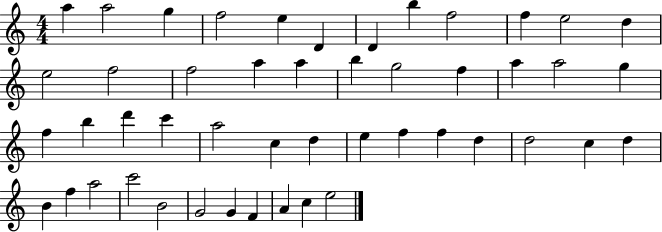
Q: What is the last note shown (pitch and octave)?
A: E5